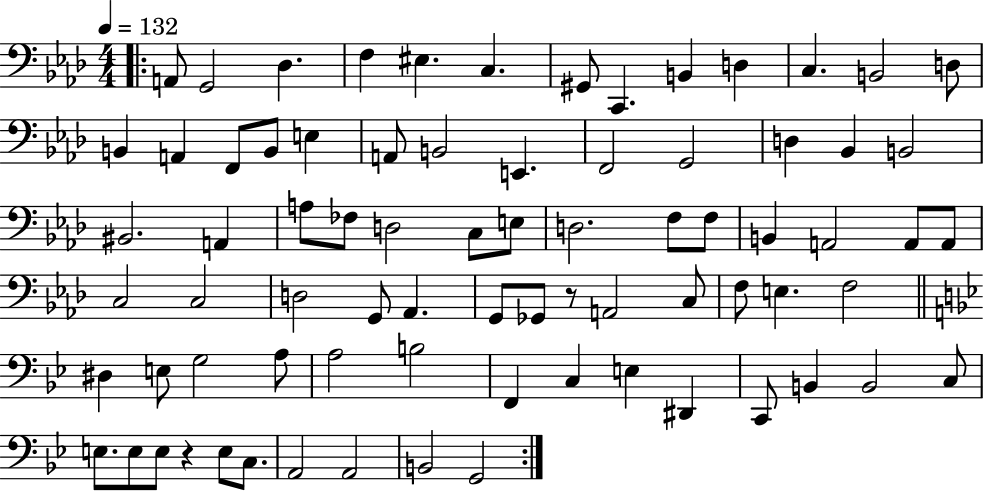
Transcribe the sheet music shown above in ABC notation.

X:1
T:
M:4/4
L:1/8
Q:1/4=132
K:Ab clef=bass
|: =A,, G,,4 D,3 | F,2 ^E,3 C,3 | ^G,, C,,3 =B,,2 =D,2 | C,3 =B,,4 =D, |
=B,,2 =A,,2 F,, =B,, =E,2 | =A,, =B,,4 =E,,3 | F,,4 G,,4 | =D,2 B,,2 =B,,4 |
^B,,6 =A,,2 | =A, _F, =D,4 C, =E, | =D,6 F, F, | =B,,2 =A,,4 =A,, =A,, |
C,4 C,4 | =D,4 G,, A,,3 | G,, _G,, z =A,,4 C, | F, =E,3 F,4 ||
K:Bb clef=bass
^D,2 =E, G,4 A, | A,4 =B,4 | F,,2 C,2 =E,2 ^D,,2 | C,, =B,,2 =B,,4 C, |
=E,3/2 =E, =E, z2 =E, C,3/2 | A,,4 A,,4 | =B,,4 G,,4 :|